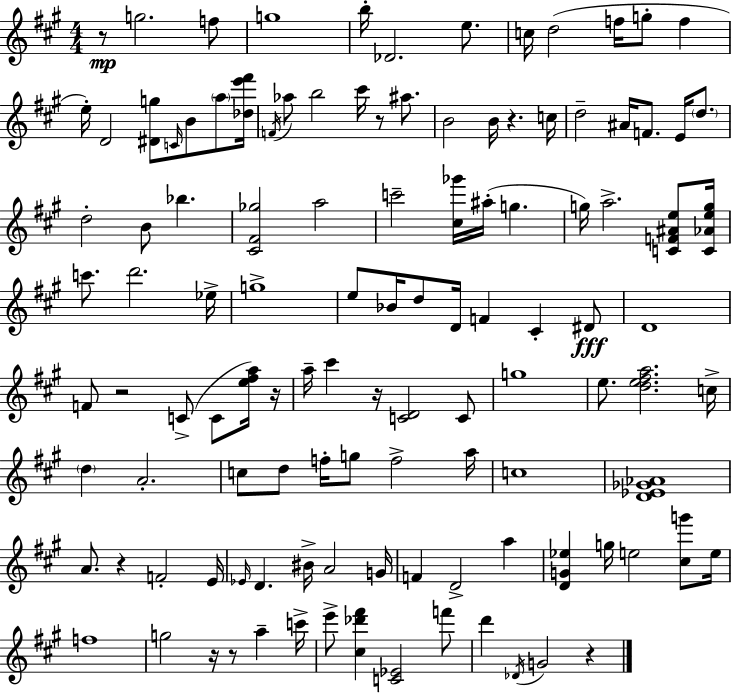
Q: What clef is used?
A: treble